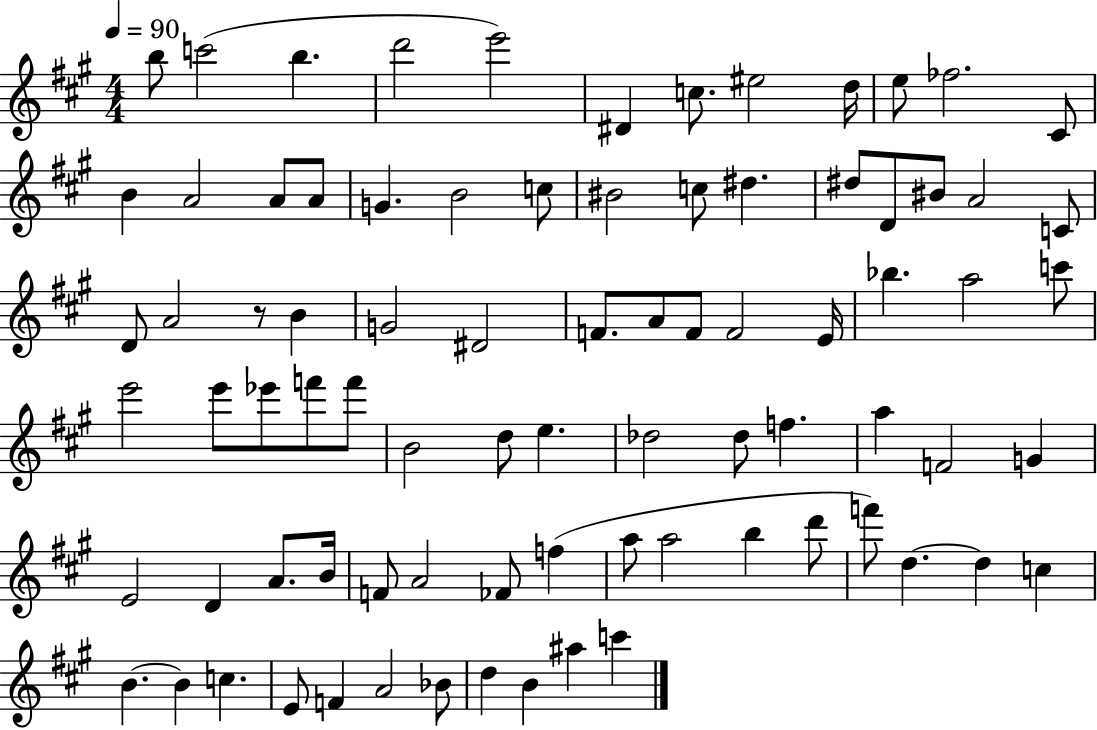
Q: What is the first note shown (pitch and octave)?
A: B5